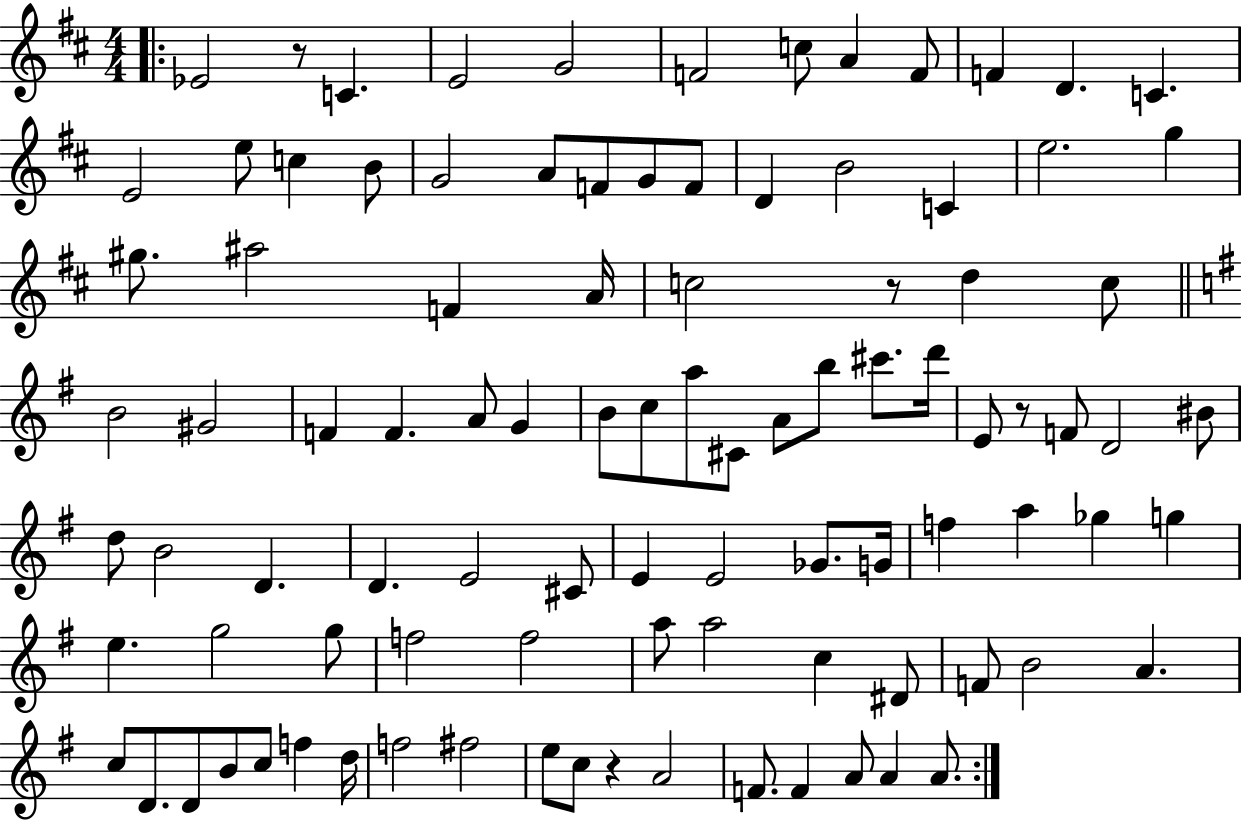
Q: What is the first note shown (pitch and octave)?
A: Eb4